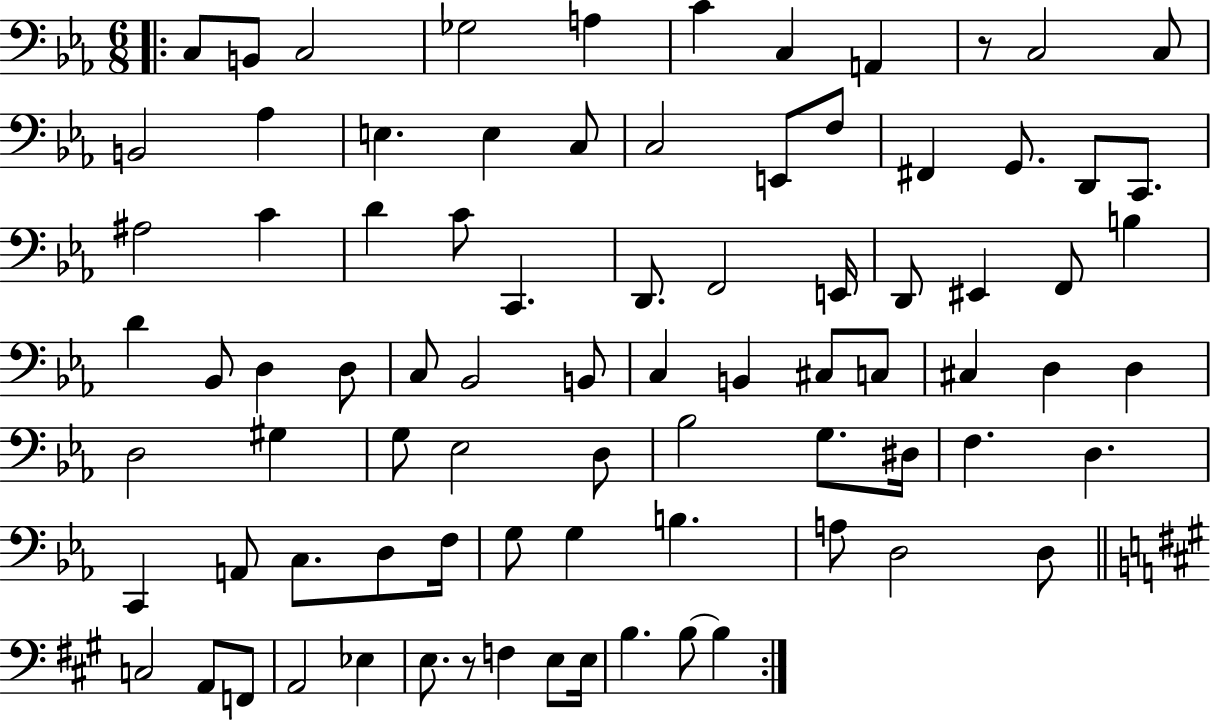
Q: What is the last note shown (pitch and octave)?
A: B3